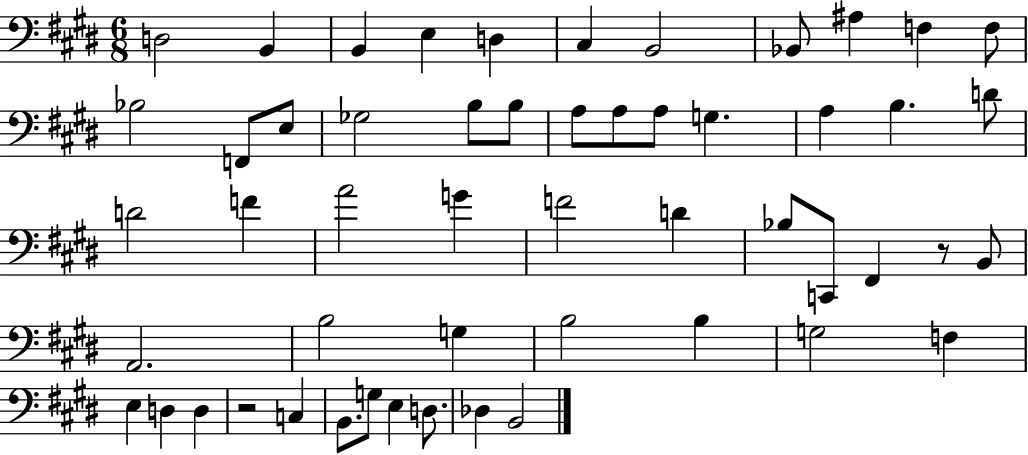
{
  \clef bass
  \numericTimeSignature
  \time 6/8
  \key e \major
  d2 b,4 | b,4 e4 d4 | cis4 b,2 | bes,8 ais4 f4 f8 | \break bes2 f,8 e8 | ges2 b8 b8 | a8 a8 a8 g4. | a4 b4. d'8 | \break d'2 f'4 | a'2 g'4 | f'2 d'4 | bes8 c,8 fis,4 r8 b,8 | \break a,2. | b2 g4 | b2 b4 | g2 f4 | \break e4 d4 d4 | r2 c4 | b,8. g8 e4 d8. | des4 b,2 | \break \bar "|."
}